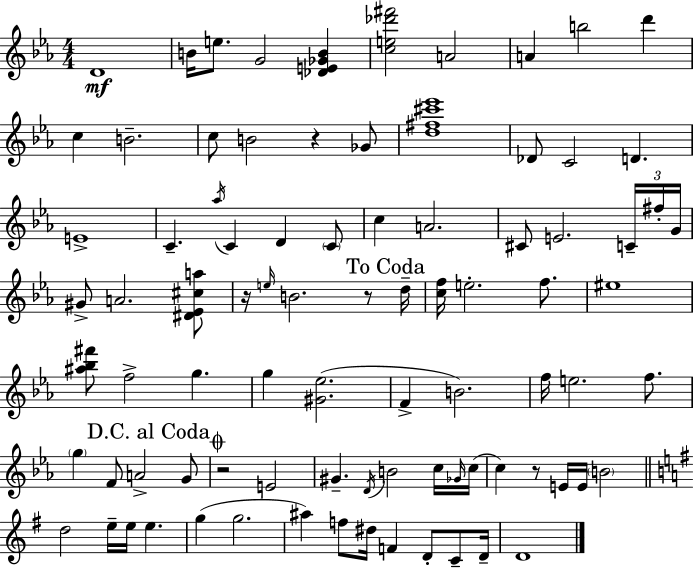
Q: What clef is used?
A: treble